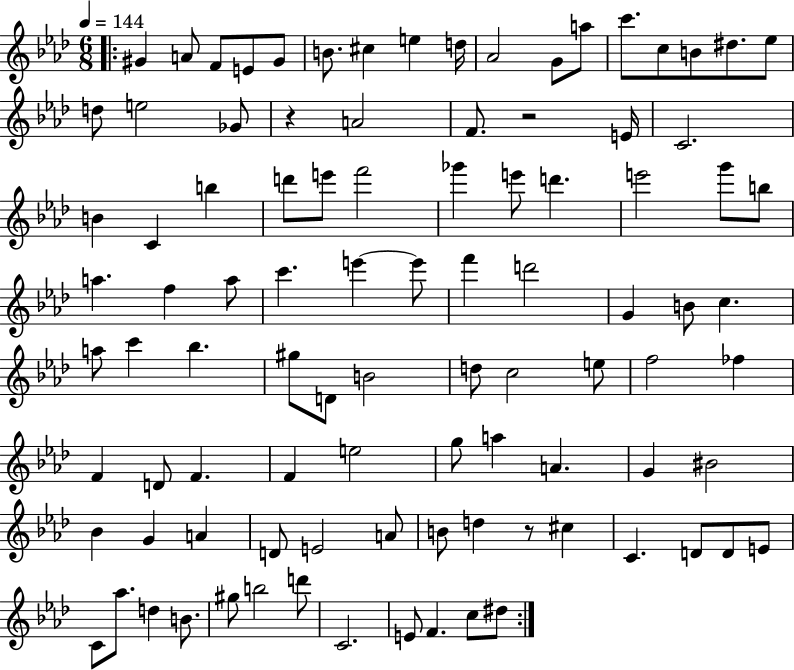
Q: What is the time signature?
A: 6/8